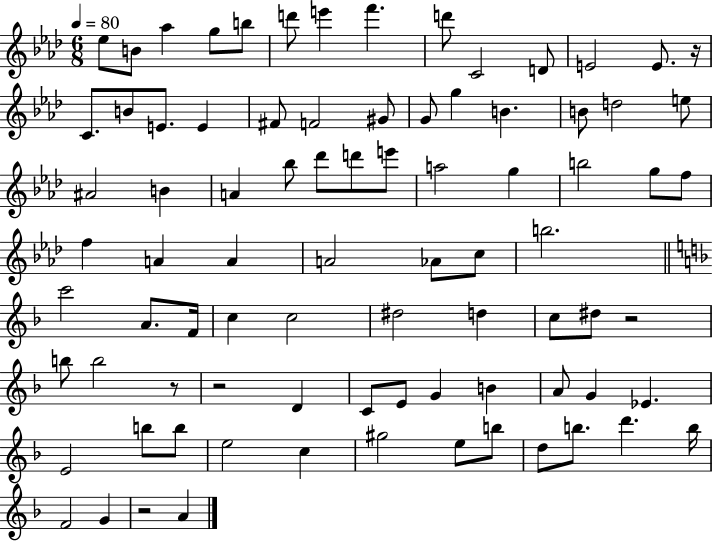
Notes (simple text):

Eb5/e B4/e Ab5/q G5/e B5/e D6/e E6/q F6/q. D6/e C4/h D4/e E4/h E4/e. R/s C4/e. B4/e E4/e. E4/q F#4/e F4/h G#4/e G4/e G5/q B4/q. B4/e D5/h E5/e A#4/h B4/q A4/q Bb5/e Db6/e D6/e E6/e A5/h G5/q B5/h G5/e F5/e F5/q A4/q A4/q A4/h Ab4/e C5/e B5/h. C6/h A4/e. F4/s C5/q C5/h D#5/h D5/q C5/e D#5/e R/h B5/e B5/h R/e R/h D4/q C4/e E4/e G4/q B4/q A4/e G4/q Eb4/q. E4/h B5/e B5/e E5/h C5/q G#5/h E5/e B5/e D5/e B5/e. D6/q. B5/s F4/h G4/q R/h A4/q